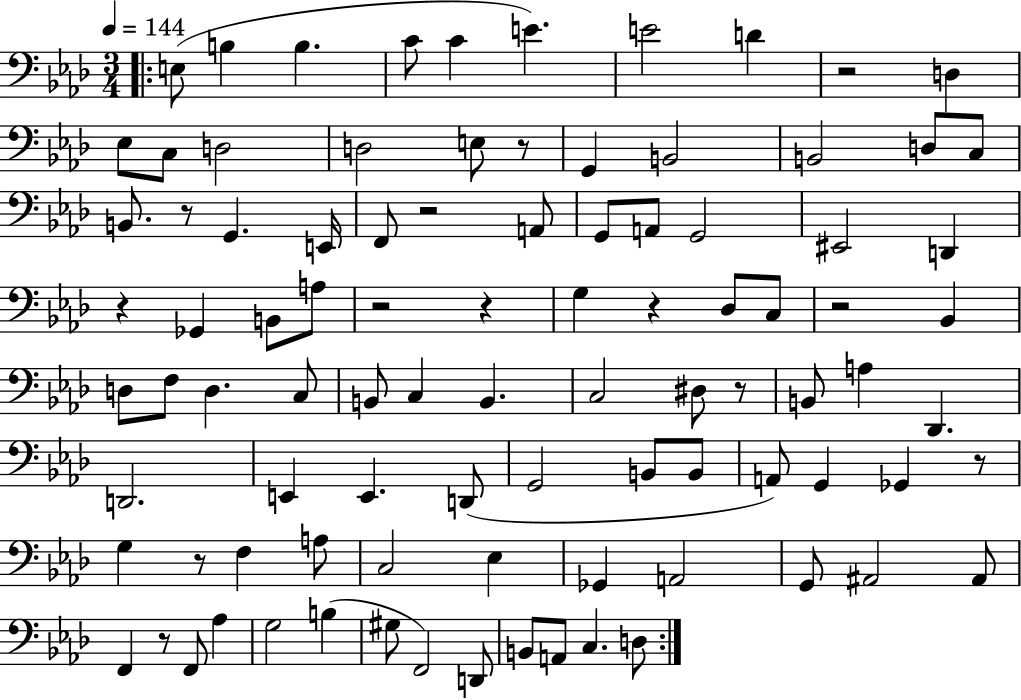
X:1
T:
M:3/4
L:1/8
Q:1/4=144
K:Ab clef=bass
|: (=E, =B,2 =B,3 | C C2 =E3) | =E4 =D2 | z4 =D,2 |
E, C, =D,4 | =D,4 =E, z | G,,2 =B,,4 | =B,,4 =D, C, |
=B,,3/2 z G,,3 =E,,/2 | F,, z4 =A,, | G,, =A,, G,,4 | ^E,,4 =D,,2 |
z2 _G,,2 =B,, =A, | z4 z2 | G,2 z2 D, C, | z4 B,,2 |
=D, F, =D,3 C, | =B,, C,2 =B,,3 | C,4 ^D, z | =B,, =A,2 D,,3 |
=D,,6 | =E,,2 =E,,3 (=D,, | G,,4 =B,, =B,, | =A,,) G,,2 _G,,2 z |
G,2 z F,2 =A, | C,4 E,2 | _G,,2 =A,,4 | G,, ^A,,4 ^A,, |
F,,2 z F,, A,2 | G,4 (=B,2 | ^G, F,,4) =D,, | =B,, =A,, C,3 =D, :|